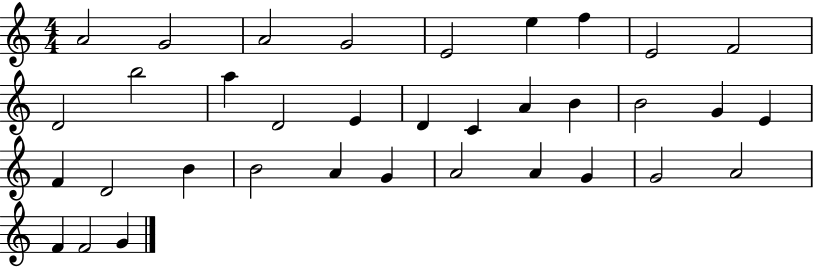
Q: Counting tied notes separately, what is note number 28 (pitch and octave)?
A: A4